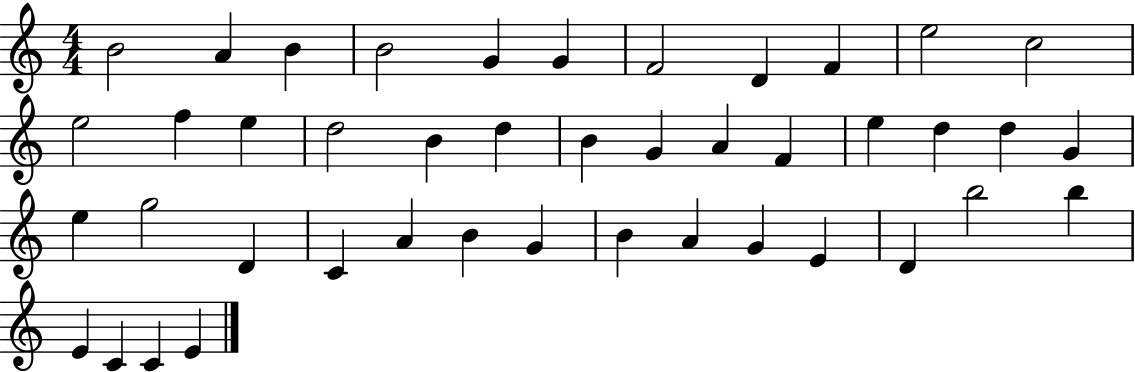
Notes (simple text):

B4/h A4/q B4/q B4/h G4/q G4/q F4/h D4/q F4/q E5/h C5/h E5/h F5/q E5/q D5/h B4/q D5/q B4/q G4/q A4/q F4/q E5/q D5/q D5/q G4/q E5/q G5/h D4/q C4/q A4/q B4/q G4/q B4/q A4/q G4/q E4/q D4/q B5/h B5/q E4/q C4/q C4/q E4/q